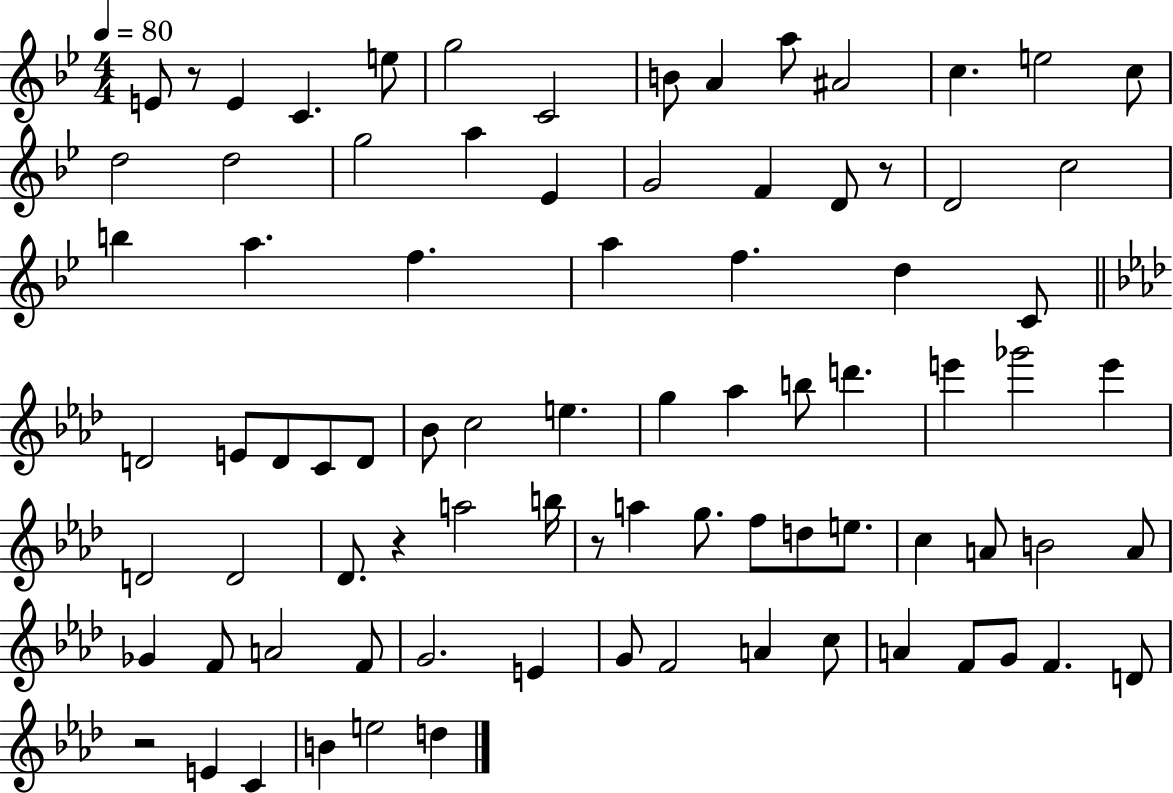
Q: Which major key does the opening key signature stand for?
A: Bb major